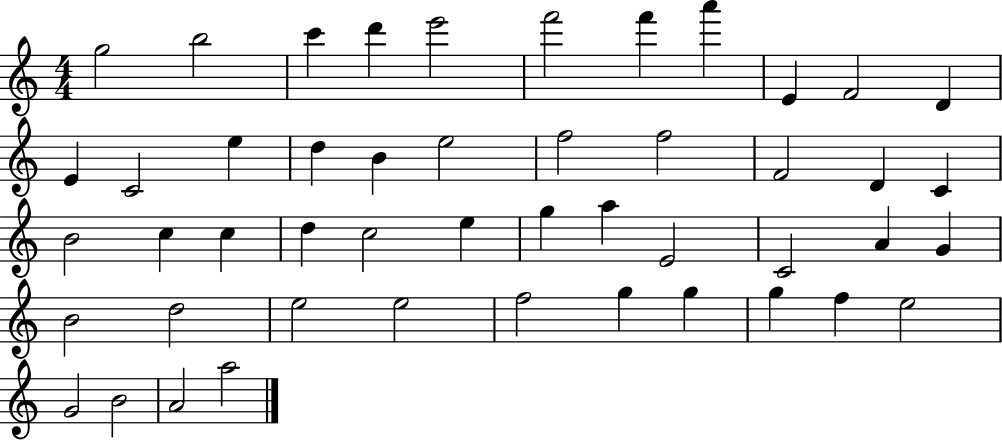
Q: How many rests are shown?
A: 0